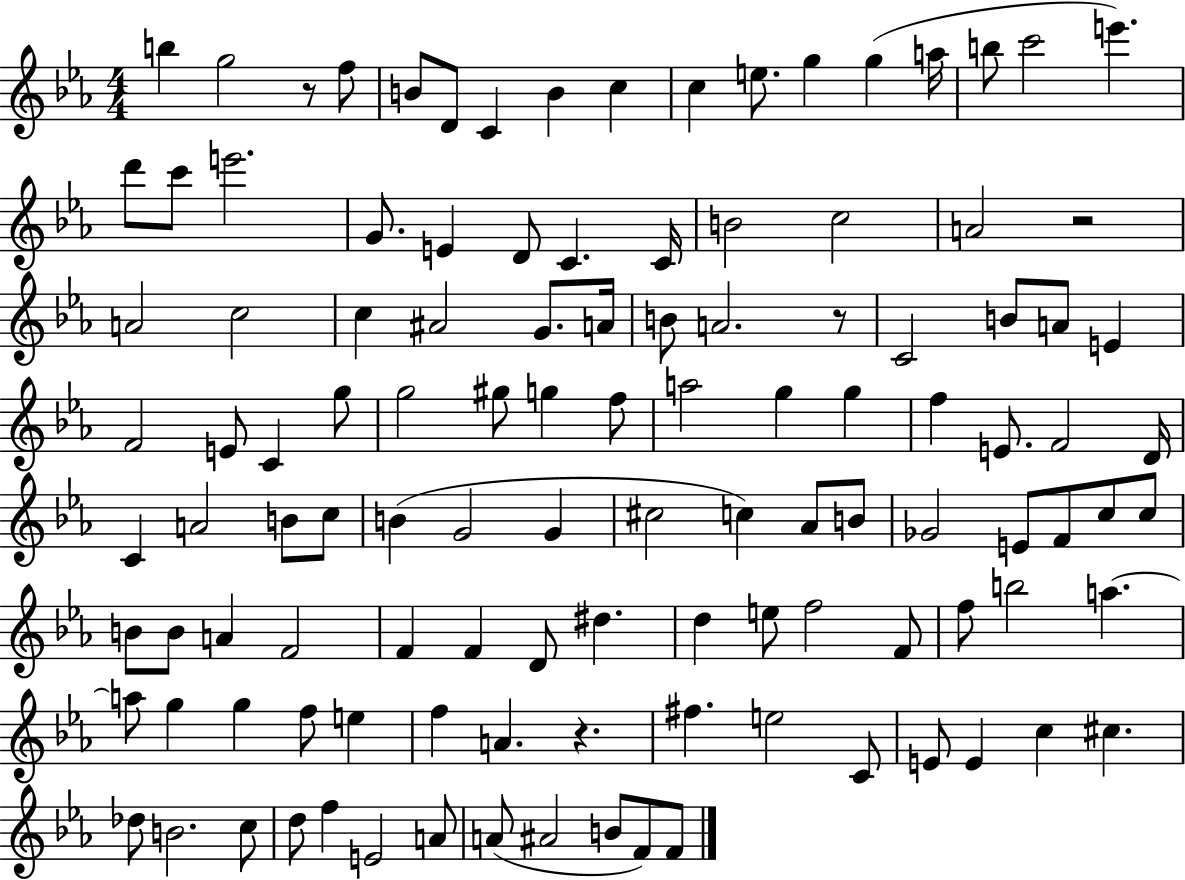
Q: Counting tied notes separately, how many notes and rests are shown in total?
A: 115